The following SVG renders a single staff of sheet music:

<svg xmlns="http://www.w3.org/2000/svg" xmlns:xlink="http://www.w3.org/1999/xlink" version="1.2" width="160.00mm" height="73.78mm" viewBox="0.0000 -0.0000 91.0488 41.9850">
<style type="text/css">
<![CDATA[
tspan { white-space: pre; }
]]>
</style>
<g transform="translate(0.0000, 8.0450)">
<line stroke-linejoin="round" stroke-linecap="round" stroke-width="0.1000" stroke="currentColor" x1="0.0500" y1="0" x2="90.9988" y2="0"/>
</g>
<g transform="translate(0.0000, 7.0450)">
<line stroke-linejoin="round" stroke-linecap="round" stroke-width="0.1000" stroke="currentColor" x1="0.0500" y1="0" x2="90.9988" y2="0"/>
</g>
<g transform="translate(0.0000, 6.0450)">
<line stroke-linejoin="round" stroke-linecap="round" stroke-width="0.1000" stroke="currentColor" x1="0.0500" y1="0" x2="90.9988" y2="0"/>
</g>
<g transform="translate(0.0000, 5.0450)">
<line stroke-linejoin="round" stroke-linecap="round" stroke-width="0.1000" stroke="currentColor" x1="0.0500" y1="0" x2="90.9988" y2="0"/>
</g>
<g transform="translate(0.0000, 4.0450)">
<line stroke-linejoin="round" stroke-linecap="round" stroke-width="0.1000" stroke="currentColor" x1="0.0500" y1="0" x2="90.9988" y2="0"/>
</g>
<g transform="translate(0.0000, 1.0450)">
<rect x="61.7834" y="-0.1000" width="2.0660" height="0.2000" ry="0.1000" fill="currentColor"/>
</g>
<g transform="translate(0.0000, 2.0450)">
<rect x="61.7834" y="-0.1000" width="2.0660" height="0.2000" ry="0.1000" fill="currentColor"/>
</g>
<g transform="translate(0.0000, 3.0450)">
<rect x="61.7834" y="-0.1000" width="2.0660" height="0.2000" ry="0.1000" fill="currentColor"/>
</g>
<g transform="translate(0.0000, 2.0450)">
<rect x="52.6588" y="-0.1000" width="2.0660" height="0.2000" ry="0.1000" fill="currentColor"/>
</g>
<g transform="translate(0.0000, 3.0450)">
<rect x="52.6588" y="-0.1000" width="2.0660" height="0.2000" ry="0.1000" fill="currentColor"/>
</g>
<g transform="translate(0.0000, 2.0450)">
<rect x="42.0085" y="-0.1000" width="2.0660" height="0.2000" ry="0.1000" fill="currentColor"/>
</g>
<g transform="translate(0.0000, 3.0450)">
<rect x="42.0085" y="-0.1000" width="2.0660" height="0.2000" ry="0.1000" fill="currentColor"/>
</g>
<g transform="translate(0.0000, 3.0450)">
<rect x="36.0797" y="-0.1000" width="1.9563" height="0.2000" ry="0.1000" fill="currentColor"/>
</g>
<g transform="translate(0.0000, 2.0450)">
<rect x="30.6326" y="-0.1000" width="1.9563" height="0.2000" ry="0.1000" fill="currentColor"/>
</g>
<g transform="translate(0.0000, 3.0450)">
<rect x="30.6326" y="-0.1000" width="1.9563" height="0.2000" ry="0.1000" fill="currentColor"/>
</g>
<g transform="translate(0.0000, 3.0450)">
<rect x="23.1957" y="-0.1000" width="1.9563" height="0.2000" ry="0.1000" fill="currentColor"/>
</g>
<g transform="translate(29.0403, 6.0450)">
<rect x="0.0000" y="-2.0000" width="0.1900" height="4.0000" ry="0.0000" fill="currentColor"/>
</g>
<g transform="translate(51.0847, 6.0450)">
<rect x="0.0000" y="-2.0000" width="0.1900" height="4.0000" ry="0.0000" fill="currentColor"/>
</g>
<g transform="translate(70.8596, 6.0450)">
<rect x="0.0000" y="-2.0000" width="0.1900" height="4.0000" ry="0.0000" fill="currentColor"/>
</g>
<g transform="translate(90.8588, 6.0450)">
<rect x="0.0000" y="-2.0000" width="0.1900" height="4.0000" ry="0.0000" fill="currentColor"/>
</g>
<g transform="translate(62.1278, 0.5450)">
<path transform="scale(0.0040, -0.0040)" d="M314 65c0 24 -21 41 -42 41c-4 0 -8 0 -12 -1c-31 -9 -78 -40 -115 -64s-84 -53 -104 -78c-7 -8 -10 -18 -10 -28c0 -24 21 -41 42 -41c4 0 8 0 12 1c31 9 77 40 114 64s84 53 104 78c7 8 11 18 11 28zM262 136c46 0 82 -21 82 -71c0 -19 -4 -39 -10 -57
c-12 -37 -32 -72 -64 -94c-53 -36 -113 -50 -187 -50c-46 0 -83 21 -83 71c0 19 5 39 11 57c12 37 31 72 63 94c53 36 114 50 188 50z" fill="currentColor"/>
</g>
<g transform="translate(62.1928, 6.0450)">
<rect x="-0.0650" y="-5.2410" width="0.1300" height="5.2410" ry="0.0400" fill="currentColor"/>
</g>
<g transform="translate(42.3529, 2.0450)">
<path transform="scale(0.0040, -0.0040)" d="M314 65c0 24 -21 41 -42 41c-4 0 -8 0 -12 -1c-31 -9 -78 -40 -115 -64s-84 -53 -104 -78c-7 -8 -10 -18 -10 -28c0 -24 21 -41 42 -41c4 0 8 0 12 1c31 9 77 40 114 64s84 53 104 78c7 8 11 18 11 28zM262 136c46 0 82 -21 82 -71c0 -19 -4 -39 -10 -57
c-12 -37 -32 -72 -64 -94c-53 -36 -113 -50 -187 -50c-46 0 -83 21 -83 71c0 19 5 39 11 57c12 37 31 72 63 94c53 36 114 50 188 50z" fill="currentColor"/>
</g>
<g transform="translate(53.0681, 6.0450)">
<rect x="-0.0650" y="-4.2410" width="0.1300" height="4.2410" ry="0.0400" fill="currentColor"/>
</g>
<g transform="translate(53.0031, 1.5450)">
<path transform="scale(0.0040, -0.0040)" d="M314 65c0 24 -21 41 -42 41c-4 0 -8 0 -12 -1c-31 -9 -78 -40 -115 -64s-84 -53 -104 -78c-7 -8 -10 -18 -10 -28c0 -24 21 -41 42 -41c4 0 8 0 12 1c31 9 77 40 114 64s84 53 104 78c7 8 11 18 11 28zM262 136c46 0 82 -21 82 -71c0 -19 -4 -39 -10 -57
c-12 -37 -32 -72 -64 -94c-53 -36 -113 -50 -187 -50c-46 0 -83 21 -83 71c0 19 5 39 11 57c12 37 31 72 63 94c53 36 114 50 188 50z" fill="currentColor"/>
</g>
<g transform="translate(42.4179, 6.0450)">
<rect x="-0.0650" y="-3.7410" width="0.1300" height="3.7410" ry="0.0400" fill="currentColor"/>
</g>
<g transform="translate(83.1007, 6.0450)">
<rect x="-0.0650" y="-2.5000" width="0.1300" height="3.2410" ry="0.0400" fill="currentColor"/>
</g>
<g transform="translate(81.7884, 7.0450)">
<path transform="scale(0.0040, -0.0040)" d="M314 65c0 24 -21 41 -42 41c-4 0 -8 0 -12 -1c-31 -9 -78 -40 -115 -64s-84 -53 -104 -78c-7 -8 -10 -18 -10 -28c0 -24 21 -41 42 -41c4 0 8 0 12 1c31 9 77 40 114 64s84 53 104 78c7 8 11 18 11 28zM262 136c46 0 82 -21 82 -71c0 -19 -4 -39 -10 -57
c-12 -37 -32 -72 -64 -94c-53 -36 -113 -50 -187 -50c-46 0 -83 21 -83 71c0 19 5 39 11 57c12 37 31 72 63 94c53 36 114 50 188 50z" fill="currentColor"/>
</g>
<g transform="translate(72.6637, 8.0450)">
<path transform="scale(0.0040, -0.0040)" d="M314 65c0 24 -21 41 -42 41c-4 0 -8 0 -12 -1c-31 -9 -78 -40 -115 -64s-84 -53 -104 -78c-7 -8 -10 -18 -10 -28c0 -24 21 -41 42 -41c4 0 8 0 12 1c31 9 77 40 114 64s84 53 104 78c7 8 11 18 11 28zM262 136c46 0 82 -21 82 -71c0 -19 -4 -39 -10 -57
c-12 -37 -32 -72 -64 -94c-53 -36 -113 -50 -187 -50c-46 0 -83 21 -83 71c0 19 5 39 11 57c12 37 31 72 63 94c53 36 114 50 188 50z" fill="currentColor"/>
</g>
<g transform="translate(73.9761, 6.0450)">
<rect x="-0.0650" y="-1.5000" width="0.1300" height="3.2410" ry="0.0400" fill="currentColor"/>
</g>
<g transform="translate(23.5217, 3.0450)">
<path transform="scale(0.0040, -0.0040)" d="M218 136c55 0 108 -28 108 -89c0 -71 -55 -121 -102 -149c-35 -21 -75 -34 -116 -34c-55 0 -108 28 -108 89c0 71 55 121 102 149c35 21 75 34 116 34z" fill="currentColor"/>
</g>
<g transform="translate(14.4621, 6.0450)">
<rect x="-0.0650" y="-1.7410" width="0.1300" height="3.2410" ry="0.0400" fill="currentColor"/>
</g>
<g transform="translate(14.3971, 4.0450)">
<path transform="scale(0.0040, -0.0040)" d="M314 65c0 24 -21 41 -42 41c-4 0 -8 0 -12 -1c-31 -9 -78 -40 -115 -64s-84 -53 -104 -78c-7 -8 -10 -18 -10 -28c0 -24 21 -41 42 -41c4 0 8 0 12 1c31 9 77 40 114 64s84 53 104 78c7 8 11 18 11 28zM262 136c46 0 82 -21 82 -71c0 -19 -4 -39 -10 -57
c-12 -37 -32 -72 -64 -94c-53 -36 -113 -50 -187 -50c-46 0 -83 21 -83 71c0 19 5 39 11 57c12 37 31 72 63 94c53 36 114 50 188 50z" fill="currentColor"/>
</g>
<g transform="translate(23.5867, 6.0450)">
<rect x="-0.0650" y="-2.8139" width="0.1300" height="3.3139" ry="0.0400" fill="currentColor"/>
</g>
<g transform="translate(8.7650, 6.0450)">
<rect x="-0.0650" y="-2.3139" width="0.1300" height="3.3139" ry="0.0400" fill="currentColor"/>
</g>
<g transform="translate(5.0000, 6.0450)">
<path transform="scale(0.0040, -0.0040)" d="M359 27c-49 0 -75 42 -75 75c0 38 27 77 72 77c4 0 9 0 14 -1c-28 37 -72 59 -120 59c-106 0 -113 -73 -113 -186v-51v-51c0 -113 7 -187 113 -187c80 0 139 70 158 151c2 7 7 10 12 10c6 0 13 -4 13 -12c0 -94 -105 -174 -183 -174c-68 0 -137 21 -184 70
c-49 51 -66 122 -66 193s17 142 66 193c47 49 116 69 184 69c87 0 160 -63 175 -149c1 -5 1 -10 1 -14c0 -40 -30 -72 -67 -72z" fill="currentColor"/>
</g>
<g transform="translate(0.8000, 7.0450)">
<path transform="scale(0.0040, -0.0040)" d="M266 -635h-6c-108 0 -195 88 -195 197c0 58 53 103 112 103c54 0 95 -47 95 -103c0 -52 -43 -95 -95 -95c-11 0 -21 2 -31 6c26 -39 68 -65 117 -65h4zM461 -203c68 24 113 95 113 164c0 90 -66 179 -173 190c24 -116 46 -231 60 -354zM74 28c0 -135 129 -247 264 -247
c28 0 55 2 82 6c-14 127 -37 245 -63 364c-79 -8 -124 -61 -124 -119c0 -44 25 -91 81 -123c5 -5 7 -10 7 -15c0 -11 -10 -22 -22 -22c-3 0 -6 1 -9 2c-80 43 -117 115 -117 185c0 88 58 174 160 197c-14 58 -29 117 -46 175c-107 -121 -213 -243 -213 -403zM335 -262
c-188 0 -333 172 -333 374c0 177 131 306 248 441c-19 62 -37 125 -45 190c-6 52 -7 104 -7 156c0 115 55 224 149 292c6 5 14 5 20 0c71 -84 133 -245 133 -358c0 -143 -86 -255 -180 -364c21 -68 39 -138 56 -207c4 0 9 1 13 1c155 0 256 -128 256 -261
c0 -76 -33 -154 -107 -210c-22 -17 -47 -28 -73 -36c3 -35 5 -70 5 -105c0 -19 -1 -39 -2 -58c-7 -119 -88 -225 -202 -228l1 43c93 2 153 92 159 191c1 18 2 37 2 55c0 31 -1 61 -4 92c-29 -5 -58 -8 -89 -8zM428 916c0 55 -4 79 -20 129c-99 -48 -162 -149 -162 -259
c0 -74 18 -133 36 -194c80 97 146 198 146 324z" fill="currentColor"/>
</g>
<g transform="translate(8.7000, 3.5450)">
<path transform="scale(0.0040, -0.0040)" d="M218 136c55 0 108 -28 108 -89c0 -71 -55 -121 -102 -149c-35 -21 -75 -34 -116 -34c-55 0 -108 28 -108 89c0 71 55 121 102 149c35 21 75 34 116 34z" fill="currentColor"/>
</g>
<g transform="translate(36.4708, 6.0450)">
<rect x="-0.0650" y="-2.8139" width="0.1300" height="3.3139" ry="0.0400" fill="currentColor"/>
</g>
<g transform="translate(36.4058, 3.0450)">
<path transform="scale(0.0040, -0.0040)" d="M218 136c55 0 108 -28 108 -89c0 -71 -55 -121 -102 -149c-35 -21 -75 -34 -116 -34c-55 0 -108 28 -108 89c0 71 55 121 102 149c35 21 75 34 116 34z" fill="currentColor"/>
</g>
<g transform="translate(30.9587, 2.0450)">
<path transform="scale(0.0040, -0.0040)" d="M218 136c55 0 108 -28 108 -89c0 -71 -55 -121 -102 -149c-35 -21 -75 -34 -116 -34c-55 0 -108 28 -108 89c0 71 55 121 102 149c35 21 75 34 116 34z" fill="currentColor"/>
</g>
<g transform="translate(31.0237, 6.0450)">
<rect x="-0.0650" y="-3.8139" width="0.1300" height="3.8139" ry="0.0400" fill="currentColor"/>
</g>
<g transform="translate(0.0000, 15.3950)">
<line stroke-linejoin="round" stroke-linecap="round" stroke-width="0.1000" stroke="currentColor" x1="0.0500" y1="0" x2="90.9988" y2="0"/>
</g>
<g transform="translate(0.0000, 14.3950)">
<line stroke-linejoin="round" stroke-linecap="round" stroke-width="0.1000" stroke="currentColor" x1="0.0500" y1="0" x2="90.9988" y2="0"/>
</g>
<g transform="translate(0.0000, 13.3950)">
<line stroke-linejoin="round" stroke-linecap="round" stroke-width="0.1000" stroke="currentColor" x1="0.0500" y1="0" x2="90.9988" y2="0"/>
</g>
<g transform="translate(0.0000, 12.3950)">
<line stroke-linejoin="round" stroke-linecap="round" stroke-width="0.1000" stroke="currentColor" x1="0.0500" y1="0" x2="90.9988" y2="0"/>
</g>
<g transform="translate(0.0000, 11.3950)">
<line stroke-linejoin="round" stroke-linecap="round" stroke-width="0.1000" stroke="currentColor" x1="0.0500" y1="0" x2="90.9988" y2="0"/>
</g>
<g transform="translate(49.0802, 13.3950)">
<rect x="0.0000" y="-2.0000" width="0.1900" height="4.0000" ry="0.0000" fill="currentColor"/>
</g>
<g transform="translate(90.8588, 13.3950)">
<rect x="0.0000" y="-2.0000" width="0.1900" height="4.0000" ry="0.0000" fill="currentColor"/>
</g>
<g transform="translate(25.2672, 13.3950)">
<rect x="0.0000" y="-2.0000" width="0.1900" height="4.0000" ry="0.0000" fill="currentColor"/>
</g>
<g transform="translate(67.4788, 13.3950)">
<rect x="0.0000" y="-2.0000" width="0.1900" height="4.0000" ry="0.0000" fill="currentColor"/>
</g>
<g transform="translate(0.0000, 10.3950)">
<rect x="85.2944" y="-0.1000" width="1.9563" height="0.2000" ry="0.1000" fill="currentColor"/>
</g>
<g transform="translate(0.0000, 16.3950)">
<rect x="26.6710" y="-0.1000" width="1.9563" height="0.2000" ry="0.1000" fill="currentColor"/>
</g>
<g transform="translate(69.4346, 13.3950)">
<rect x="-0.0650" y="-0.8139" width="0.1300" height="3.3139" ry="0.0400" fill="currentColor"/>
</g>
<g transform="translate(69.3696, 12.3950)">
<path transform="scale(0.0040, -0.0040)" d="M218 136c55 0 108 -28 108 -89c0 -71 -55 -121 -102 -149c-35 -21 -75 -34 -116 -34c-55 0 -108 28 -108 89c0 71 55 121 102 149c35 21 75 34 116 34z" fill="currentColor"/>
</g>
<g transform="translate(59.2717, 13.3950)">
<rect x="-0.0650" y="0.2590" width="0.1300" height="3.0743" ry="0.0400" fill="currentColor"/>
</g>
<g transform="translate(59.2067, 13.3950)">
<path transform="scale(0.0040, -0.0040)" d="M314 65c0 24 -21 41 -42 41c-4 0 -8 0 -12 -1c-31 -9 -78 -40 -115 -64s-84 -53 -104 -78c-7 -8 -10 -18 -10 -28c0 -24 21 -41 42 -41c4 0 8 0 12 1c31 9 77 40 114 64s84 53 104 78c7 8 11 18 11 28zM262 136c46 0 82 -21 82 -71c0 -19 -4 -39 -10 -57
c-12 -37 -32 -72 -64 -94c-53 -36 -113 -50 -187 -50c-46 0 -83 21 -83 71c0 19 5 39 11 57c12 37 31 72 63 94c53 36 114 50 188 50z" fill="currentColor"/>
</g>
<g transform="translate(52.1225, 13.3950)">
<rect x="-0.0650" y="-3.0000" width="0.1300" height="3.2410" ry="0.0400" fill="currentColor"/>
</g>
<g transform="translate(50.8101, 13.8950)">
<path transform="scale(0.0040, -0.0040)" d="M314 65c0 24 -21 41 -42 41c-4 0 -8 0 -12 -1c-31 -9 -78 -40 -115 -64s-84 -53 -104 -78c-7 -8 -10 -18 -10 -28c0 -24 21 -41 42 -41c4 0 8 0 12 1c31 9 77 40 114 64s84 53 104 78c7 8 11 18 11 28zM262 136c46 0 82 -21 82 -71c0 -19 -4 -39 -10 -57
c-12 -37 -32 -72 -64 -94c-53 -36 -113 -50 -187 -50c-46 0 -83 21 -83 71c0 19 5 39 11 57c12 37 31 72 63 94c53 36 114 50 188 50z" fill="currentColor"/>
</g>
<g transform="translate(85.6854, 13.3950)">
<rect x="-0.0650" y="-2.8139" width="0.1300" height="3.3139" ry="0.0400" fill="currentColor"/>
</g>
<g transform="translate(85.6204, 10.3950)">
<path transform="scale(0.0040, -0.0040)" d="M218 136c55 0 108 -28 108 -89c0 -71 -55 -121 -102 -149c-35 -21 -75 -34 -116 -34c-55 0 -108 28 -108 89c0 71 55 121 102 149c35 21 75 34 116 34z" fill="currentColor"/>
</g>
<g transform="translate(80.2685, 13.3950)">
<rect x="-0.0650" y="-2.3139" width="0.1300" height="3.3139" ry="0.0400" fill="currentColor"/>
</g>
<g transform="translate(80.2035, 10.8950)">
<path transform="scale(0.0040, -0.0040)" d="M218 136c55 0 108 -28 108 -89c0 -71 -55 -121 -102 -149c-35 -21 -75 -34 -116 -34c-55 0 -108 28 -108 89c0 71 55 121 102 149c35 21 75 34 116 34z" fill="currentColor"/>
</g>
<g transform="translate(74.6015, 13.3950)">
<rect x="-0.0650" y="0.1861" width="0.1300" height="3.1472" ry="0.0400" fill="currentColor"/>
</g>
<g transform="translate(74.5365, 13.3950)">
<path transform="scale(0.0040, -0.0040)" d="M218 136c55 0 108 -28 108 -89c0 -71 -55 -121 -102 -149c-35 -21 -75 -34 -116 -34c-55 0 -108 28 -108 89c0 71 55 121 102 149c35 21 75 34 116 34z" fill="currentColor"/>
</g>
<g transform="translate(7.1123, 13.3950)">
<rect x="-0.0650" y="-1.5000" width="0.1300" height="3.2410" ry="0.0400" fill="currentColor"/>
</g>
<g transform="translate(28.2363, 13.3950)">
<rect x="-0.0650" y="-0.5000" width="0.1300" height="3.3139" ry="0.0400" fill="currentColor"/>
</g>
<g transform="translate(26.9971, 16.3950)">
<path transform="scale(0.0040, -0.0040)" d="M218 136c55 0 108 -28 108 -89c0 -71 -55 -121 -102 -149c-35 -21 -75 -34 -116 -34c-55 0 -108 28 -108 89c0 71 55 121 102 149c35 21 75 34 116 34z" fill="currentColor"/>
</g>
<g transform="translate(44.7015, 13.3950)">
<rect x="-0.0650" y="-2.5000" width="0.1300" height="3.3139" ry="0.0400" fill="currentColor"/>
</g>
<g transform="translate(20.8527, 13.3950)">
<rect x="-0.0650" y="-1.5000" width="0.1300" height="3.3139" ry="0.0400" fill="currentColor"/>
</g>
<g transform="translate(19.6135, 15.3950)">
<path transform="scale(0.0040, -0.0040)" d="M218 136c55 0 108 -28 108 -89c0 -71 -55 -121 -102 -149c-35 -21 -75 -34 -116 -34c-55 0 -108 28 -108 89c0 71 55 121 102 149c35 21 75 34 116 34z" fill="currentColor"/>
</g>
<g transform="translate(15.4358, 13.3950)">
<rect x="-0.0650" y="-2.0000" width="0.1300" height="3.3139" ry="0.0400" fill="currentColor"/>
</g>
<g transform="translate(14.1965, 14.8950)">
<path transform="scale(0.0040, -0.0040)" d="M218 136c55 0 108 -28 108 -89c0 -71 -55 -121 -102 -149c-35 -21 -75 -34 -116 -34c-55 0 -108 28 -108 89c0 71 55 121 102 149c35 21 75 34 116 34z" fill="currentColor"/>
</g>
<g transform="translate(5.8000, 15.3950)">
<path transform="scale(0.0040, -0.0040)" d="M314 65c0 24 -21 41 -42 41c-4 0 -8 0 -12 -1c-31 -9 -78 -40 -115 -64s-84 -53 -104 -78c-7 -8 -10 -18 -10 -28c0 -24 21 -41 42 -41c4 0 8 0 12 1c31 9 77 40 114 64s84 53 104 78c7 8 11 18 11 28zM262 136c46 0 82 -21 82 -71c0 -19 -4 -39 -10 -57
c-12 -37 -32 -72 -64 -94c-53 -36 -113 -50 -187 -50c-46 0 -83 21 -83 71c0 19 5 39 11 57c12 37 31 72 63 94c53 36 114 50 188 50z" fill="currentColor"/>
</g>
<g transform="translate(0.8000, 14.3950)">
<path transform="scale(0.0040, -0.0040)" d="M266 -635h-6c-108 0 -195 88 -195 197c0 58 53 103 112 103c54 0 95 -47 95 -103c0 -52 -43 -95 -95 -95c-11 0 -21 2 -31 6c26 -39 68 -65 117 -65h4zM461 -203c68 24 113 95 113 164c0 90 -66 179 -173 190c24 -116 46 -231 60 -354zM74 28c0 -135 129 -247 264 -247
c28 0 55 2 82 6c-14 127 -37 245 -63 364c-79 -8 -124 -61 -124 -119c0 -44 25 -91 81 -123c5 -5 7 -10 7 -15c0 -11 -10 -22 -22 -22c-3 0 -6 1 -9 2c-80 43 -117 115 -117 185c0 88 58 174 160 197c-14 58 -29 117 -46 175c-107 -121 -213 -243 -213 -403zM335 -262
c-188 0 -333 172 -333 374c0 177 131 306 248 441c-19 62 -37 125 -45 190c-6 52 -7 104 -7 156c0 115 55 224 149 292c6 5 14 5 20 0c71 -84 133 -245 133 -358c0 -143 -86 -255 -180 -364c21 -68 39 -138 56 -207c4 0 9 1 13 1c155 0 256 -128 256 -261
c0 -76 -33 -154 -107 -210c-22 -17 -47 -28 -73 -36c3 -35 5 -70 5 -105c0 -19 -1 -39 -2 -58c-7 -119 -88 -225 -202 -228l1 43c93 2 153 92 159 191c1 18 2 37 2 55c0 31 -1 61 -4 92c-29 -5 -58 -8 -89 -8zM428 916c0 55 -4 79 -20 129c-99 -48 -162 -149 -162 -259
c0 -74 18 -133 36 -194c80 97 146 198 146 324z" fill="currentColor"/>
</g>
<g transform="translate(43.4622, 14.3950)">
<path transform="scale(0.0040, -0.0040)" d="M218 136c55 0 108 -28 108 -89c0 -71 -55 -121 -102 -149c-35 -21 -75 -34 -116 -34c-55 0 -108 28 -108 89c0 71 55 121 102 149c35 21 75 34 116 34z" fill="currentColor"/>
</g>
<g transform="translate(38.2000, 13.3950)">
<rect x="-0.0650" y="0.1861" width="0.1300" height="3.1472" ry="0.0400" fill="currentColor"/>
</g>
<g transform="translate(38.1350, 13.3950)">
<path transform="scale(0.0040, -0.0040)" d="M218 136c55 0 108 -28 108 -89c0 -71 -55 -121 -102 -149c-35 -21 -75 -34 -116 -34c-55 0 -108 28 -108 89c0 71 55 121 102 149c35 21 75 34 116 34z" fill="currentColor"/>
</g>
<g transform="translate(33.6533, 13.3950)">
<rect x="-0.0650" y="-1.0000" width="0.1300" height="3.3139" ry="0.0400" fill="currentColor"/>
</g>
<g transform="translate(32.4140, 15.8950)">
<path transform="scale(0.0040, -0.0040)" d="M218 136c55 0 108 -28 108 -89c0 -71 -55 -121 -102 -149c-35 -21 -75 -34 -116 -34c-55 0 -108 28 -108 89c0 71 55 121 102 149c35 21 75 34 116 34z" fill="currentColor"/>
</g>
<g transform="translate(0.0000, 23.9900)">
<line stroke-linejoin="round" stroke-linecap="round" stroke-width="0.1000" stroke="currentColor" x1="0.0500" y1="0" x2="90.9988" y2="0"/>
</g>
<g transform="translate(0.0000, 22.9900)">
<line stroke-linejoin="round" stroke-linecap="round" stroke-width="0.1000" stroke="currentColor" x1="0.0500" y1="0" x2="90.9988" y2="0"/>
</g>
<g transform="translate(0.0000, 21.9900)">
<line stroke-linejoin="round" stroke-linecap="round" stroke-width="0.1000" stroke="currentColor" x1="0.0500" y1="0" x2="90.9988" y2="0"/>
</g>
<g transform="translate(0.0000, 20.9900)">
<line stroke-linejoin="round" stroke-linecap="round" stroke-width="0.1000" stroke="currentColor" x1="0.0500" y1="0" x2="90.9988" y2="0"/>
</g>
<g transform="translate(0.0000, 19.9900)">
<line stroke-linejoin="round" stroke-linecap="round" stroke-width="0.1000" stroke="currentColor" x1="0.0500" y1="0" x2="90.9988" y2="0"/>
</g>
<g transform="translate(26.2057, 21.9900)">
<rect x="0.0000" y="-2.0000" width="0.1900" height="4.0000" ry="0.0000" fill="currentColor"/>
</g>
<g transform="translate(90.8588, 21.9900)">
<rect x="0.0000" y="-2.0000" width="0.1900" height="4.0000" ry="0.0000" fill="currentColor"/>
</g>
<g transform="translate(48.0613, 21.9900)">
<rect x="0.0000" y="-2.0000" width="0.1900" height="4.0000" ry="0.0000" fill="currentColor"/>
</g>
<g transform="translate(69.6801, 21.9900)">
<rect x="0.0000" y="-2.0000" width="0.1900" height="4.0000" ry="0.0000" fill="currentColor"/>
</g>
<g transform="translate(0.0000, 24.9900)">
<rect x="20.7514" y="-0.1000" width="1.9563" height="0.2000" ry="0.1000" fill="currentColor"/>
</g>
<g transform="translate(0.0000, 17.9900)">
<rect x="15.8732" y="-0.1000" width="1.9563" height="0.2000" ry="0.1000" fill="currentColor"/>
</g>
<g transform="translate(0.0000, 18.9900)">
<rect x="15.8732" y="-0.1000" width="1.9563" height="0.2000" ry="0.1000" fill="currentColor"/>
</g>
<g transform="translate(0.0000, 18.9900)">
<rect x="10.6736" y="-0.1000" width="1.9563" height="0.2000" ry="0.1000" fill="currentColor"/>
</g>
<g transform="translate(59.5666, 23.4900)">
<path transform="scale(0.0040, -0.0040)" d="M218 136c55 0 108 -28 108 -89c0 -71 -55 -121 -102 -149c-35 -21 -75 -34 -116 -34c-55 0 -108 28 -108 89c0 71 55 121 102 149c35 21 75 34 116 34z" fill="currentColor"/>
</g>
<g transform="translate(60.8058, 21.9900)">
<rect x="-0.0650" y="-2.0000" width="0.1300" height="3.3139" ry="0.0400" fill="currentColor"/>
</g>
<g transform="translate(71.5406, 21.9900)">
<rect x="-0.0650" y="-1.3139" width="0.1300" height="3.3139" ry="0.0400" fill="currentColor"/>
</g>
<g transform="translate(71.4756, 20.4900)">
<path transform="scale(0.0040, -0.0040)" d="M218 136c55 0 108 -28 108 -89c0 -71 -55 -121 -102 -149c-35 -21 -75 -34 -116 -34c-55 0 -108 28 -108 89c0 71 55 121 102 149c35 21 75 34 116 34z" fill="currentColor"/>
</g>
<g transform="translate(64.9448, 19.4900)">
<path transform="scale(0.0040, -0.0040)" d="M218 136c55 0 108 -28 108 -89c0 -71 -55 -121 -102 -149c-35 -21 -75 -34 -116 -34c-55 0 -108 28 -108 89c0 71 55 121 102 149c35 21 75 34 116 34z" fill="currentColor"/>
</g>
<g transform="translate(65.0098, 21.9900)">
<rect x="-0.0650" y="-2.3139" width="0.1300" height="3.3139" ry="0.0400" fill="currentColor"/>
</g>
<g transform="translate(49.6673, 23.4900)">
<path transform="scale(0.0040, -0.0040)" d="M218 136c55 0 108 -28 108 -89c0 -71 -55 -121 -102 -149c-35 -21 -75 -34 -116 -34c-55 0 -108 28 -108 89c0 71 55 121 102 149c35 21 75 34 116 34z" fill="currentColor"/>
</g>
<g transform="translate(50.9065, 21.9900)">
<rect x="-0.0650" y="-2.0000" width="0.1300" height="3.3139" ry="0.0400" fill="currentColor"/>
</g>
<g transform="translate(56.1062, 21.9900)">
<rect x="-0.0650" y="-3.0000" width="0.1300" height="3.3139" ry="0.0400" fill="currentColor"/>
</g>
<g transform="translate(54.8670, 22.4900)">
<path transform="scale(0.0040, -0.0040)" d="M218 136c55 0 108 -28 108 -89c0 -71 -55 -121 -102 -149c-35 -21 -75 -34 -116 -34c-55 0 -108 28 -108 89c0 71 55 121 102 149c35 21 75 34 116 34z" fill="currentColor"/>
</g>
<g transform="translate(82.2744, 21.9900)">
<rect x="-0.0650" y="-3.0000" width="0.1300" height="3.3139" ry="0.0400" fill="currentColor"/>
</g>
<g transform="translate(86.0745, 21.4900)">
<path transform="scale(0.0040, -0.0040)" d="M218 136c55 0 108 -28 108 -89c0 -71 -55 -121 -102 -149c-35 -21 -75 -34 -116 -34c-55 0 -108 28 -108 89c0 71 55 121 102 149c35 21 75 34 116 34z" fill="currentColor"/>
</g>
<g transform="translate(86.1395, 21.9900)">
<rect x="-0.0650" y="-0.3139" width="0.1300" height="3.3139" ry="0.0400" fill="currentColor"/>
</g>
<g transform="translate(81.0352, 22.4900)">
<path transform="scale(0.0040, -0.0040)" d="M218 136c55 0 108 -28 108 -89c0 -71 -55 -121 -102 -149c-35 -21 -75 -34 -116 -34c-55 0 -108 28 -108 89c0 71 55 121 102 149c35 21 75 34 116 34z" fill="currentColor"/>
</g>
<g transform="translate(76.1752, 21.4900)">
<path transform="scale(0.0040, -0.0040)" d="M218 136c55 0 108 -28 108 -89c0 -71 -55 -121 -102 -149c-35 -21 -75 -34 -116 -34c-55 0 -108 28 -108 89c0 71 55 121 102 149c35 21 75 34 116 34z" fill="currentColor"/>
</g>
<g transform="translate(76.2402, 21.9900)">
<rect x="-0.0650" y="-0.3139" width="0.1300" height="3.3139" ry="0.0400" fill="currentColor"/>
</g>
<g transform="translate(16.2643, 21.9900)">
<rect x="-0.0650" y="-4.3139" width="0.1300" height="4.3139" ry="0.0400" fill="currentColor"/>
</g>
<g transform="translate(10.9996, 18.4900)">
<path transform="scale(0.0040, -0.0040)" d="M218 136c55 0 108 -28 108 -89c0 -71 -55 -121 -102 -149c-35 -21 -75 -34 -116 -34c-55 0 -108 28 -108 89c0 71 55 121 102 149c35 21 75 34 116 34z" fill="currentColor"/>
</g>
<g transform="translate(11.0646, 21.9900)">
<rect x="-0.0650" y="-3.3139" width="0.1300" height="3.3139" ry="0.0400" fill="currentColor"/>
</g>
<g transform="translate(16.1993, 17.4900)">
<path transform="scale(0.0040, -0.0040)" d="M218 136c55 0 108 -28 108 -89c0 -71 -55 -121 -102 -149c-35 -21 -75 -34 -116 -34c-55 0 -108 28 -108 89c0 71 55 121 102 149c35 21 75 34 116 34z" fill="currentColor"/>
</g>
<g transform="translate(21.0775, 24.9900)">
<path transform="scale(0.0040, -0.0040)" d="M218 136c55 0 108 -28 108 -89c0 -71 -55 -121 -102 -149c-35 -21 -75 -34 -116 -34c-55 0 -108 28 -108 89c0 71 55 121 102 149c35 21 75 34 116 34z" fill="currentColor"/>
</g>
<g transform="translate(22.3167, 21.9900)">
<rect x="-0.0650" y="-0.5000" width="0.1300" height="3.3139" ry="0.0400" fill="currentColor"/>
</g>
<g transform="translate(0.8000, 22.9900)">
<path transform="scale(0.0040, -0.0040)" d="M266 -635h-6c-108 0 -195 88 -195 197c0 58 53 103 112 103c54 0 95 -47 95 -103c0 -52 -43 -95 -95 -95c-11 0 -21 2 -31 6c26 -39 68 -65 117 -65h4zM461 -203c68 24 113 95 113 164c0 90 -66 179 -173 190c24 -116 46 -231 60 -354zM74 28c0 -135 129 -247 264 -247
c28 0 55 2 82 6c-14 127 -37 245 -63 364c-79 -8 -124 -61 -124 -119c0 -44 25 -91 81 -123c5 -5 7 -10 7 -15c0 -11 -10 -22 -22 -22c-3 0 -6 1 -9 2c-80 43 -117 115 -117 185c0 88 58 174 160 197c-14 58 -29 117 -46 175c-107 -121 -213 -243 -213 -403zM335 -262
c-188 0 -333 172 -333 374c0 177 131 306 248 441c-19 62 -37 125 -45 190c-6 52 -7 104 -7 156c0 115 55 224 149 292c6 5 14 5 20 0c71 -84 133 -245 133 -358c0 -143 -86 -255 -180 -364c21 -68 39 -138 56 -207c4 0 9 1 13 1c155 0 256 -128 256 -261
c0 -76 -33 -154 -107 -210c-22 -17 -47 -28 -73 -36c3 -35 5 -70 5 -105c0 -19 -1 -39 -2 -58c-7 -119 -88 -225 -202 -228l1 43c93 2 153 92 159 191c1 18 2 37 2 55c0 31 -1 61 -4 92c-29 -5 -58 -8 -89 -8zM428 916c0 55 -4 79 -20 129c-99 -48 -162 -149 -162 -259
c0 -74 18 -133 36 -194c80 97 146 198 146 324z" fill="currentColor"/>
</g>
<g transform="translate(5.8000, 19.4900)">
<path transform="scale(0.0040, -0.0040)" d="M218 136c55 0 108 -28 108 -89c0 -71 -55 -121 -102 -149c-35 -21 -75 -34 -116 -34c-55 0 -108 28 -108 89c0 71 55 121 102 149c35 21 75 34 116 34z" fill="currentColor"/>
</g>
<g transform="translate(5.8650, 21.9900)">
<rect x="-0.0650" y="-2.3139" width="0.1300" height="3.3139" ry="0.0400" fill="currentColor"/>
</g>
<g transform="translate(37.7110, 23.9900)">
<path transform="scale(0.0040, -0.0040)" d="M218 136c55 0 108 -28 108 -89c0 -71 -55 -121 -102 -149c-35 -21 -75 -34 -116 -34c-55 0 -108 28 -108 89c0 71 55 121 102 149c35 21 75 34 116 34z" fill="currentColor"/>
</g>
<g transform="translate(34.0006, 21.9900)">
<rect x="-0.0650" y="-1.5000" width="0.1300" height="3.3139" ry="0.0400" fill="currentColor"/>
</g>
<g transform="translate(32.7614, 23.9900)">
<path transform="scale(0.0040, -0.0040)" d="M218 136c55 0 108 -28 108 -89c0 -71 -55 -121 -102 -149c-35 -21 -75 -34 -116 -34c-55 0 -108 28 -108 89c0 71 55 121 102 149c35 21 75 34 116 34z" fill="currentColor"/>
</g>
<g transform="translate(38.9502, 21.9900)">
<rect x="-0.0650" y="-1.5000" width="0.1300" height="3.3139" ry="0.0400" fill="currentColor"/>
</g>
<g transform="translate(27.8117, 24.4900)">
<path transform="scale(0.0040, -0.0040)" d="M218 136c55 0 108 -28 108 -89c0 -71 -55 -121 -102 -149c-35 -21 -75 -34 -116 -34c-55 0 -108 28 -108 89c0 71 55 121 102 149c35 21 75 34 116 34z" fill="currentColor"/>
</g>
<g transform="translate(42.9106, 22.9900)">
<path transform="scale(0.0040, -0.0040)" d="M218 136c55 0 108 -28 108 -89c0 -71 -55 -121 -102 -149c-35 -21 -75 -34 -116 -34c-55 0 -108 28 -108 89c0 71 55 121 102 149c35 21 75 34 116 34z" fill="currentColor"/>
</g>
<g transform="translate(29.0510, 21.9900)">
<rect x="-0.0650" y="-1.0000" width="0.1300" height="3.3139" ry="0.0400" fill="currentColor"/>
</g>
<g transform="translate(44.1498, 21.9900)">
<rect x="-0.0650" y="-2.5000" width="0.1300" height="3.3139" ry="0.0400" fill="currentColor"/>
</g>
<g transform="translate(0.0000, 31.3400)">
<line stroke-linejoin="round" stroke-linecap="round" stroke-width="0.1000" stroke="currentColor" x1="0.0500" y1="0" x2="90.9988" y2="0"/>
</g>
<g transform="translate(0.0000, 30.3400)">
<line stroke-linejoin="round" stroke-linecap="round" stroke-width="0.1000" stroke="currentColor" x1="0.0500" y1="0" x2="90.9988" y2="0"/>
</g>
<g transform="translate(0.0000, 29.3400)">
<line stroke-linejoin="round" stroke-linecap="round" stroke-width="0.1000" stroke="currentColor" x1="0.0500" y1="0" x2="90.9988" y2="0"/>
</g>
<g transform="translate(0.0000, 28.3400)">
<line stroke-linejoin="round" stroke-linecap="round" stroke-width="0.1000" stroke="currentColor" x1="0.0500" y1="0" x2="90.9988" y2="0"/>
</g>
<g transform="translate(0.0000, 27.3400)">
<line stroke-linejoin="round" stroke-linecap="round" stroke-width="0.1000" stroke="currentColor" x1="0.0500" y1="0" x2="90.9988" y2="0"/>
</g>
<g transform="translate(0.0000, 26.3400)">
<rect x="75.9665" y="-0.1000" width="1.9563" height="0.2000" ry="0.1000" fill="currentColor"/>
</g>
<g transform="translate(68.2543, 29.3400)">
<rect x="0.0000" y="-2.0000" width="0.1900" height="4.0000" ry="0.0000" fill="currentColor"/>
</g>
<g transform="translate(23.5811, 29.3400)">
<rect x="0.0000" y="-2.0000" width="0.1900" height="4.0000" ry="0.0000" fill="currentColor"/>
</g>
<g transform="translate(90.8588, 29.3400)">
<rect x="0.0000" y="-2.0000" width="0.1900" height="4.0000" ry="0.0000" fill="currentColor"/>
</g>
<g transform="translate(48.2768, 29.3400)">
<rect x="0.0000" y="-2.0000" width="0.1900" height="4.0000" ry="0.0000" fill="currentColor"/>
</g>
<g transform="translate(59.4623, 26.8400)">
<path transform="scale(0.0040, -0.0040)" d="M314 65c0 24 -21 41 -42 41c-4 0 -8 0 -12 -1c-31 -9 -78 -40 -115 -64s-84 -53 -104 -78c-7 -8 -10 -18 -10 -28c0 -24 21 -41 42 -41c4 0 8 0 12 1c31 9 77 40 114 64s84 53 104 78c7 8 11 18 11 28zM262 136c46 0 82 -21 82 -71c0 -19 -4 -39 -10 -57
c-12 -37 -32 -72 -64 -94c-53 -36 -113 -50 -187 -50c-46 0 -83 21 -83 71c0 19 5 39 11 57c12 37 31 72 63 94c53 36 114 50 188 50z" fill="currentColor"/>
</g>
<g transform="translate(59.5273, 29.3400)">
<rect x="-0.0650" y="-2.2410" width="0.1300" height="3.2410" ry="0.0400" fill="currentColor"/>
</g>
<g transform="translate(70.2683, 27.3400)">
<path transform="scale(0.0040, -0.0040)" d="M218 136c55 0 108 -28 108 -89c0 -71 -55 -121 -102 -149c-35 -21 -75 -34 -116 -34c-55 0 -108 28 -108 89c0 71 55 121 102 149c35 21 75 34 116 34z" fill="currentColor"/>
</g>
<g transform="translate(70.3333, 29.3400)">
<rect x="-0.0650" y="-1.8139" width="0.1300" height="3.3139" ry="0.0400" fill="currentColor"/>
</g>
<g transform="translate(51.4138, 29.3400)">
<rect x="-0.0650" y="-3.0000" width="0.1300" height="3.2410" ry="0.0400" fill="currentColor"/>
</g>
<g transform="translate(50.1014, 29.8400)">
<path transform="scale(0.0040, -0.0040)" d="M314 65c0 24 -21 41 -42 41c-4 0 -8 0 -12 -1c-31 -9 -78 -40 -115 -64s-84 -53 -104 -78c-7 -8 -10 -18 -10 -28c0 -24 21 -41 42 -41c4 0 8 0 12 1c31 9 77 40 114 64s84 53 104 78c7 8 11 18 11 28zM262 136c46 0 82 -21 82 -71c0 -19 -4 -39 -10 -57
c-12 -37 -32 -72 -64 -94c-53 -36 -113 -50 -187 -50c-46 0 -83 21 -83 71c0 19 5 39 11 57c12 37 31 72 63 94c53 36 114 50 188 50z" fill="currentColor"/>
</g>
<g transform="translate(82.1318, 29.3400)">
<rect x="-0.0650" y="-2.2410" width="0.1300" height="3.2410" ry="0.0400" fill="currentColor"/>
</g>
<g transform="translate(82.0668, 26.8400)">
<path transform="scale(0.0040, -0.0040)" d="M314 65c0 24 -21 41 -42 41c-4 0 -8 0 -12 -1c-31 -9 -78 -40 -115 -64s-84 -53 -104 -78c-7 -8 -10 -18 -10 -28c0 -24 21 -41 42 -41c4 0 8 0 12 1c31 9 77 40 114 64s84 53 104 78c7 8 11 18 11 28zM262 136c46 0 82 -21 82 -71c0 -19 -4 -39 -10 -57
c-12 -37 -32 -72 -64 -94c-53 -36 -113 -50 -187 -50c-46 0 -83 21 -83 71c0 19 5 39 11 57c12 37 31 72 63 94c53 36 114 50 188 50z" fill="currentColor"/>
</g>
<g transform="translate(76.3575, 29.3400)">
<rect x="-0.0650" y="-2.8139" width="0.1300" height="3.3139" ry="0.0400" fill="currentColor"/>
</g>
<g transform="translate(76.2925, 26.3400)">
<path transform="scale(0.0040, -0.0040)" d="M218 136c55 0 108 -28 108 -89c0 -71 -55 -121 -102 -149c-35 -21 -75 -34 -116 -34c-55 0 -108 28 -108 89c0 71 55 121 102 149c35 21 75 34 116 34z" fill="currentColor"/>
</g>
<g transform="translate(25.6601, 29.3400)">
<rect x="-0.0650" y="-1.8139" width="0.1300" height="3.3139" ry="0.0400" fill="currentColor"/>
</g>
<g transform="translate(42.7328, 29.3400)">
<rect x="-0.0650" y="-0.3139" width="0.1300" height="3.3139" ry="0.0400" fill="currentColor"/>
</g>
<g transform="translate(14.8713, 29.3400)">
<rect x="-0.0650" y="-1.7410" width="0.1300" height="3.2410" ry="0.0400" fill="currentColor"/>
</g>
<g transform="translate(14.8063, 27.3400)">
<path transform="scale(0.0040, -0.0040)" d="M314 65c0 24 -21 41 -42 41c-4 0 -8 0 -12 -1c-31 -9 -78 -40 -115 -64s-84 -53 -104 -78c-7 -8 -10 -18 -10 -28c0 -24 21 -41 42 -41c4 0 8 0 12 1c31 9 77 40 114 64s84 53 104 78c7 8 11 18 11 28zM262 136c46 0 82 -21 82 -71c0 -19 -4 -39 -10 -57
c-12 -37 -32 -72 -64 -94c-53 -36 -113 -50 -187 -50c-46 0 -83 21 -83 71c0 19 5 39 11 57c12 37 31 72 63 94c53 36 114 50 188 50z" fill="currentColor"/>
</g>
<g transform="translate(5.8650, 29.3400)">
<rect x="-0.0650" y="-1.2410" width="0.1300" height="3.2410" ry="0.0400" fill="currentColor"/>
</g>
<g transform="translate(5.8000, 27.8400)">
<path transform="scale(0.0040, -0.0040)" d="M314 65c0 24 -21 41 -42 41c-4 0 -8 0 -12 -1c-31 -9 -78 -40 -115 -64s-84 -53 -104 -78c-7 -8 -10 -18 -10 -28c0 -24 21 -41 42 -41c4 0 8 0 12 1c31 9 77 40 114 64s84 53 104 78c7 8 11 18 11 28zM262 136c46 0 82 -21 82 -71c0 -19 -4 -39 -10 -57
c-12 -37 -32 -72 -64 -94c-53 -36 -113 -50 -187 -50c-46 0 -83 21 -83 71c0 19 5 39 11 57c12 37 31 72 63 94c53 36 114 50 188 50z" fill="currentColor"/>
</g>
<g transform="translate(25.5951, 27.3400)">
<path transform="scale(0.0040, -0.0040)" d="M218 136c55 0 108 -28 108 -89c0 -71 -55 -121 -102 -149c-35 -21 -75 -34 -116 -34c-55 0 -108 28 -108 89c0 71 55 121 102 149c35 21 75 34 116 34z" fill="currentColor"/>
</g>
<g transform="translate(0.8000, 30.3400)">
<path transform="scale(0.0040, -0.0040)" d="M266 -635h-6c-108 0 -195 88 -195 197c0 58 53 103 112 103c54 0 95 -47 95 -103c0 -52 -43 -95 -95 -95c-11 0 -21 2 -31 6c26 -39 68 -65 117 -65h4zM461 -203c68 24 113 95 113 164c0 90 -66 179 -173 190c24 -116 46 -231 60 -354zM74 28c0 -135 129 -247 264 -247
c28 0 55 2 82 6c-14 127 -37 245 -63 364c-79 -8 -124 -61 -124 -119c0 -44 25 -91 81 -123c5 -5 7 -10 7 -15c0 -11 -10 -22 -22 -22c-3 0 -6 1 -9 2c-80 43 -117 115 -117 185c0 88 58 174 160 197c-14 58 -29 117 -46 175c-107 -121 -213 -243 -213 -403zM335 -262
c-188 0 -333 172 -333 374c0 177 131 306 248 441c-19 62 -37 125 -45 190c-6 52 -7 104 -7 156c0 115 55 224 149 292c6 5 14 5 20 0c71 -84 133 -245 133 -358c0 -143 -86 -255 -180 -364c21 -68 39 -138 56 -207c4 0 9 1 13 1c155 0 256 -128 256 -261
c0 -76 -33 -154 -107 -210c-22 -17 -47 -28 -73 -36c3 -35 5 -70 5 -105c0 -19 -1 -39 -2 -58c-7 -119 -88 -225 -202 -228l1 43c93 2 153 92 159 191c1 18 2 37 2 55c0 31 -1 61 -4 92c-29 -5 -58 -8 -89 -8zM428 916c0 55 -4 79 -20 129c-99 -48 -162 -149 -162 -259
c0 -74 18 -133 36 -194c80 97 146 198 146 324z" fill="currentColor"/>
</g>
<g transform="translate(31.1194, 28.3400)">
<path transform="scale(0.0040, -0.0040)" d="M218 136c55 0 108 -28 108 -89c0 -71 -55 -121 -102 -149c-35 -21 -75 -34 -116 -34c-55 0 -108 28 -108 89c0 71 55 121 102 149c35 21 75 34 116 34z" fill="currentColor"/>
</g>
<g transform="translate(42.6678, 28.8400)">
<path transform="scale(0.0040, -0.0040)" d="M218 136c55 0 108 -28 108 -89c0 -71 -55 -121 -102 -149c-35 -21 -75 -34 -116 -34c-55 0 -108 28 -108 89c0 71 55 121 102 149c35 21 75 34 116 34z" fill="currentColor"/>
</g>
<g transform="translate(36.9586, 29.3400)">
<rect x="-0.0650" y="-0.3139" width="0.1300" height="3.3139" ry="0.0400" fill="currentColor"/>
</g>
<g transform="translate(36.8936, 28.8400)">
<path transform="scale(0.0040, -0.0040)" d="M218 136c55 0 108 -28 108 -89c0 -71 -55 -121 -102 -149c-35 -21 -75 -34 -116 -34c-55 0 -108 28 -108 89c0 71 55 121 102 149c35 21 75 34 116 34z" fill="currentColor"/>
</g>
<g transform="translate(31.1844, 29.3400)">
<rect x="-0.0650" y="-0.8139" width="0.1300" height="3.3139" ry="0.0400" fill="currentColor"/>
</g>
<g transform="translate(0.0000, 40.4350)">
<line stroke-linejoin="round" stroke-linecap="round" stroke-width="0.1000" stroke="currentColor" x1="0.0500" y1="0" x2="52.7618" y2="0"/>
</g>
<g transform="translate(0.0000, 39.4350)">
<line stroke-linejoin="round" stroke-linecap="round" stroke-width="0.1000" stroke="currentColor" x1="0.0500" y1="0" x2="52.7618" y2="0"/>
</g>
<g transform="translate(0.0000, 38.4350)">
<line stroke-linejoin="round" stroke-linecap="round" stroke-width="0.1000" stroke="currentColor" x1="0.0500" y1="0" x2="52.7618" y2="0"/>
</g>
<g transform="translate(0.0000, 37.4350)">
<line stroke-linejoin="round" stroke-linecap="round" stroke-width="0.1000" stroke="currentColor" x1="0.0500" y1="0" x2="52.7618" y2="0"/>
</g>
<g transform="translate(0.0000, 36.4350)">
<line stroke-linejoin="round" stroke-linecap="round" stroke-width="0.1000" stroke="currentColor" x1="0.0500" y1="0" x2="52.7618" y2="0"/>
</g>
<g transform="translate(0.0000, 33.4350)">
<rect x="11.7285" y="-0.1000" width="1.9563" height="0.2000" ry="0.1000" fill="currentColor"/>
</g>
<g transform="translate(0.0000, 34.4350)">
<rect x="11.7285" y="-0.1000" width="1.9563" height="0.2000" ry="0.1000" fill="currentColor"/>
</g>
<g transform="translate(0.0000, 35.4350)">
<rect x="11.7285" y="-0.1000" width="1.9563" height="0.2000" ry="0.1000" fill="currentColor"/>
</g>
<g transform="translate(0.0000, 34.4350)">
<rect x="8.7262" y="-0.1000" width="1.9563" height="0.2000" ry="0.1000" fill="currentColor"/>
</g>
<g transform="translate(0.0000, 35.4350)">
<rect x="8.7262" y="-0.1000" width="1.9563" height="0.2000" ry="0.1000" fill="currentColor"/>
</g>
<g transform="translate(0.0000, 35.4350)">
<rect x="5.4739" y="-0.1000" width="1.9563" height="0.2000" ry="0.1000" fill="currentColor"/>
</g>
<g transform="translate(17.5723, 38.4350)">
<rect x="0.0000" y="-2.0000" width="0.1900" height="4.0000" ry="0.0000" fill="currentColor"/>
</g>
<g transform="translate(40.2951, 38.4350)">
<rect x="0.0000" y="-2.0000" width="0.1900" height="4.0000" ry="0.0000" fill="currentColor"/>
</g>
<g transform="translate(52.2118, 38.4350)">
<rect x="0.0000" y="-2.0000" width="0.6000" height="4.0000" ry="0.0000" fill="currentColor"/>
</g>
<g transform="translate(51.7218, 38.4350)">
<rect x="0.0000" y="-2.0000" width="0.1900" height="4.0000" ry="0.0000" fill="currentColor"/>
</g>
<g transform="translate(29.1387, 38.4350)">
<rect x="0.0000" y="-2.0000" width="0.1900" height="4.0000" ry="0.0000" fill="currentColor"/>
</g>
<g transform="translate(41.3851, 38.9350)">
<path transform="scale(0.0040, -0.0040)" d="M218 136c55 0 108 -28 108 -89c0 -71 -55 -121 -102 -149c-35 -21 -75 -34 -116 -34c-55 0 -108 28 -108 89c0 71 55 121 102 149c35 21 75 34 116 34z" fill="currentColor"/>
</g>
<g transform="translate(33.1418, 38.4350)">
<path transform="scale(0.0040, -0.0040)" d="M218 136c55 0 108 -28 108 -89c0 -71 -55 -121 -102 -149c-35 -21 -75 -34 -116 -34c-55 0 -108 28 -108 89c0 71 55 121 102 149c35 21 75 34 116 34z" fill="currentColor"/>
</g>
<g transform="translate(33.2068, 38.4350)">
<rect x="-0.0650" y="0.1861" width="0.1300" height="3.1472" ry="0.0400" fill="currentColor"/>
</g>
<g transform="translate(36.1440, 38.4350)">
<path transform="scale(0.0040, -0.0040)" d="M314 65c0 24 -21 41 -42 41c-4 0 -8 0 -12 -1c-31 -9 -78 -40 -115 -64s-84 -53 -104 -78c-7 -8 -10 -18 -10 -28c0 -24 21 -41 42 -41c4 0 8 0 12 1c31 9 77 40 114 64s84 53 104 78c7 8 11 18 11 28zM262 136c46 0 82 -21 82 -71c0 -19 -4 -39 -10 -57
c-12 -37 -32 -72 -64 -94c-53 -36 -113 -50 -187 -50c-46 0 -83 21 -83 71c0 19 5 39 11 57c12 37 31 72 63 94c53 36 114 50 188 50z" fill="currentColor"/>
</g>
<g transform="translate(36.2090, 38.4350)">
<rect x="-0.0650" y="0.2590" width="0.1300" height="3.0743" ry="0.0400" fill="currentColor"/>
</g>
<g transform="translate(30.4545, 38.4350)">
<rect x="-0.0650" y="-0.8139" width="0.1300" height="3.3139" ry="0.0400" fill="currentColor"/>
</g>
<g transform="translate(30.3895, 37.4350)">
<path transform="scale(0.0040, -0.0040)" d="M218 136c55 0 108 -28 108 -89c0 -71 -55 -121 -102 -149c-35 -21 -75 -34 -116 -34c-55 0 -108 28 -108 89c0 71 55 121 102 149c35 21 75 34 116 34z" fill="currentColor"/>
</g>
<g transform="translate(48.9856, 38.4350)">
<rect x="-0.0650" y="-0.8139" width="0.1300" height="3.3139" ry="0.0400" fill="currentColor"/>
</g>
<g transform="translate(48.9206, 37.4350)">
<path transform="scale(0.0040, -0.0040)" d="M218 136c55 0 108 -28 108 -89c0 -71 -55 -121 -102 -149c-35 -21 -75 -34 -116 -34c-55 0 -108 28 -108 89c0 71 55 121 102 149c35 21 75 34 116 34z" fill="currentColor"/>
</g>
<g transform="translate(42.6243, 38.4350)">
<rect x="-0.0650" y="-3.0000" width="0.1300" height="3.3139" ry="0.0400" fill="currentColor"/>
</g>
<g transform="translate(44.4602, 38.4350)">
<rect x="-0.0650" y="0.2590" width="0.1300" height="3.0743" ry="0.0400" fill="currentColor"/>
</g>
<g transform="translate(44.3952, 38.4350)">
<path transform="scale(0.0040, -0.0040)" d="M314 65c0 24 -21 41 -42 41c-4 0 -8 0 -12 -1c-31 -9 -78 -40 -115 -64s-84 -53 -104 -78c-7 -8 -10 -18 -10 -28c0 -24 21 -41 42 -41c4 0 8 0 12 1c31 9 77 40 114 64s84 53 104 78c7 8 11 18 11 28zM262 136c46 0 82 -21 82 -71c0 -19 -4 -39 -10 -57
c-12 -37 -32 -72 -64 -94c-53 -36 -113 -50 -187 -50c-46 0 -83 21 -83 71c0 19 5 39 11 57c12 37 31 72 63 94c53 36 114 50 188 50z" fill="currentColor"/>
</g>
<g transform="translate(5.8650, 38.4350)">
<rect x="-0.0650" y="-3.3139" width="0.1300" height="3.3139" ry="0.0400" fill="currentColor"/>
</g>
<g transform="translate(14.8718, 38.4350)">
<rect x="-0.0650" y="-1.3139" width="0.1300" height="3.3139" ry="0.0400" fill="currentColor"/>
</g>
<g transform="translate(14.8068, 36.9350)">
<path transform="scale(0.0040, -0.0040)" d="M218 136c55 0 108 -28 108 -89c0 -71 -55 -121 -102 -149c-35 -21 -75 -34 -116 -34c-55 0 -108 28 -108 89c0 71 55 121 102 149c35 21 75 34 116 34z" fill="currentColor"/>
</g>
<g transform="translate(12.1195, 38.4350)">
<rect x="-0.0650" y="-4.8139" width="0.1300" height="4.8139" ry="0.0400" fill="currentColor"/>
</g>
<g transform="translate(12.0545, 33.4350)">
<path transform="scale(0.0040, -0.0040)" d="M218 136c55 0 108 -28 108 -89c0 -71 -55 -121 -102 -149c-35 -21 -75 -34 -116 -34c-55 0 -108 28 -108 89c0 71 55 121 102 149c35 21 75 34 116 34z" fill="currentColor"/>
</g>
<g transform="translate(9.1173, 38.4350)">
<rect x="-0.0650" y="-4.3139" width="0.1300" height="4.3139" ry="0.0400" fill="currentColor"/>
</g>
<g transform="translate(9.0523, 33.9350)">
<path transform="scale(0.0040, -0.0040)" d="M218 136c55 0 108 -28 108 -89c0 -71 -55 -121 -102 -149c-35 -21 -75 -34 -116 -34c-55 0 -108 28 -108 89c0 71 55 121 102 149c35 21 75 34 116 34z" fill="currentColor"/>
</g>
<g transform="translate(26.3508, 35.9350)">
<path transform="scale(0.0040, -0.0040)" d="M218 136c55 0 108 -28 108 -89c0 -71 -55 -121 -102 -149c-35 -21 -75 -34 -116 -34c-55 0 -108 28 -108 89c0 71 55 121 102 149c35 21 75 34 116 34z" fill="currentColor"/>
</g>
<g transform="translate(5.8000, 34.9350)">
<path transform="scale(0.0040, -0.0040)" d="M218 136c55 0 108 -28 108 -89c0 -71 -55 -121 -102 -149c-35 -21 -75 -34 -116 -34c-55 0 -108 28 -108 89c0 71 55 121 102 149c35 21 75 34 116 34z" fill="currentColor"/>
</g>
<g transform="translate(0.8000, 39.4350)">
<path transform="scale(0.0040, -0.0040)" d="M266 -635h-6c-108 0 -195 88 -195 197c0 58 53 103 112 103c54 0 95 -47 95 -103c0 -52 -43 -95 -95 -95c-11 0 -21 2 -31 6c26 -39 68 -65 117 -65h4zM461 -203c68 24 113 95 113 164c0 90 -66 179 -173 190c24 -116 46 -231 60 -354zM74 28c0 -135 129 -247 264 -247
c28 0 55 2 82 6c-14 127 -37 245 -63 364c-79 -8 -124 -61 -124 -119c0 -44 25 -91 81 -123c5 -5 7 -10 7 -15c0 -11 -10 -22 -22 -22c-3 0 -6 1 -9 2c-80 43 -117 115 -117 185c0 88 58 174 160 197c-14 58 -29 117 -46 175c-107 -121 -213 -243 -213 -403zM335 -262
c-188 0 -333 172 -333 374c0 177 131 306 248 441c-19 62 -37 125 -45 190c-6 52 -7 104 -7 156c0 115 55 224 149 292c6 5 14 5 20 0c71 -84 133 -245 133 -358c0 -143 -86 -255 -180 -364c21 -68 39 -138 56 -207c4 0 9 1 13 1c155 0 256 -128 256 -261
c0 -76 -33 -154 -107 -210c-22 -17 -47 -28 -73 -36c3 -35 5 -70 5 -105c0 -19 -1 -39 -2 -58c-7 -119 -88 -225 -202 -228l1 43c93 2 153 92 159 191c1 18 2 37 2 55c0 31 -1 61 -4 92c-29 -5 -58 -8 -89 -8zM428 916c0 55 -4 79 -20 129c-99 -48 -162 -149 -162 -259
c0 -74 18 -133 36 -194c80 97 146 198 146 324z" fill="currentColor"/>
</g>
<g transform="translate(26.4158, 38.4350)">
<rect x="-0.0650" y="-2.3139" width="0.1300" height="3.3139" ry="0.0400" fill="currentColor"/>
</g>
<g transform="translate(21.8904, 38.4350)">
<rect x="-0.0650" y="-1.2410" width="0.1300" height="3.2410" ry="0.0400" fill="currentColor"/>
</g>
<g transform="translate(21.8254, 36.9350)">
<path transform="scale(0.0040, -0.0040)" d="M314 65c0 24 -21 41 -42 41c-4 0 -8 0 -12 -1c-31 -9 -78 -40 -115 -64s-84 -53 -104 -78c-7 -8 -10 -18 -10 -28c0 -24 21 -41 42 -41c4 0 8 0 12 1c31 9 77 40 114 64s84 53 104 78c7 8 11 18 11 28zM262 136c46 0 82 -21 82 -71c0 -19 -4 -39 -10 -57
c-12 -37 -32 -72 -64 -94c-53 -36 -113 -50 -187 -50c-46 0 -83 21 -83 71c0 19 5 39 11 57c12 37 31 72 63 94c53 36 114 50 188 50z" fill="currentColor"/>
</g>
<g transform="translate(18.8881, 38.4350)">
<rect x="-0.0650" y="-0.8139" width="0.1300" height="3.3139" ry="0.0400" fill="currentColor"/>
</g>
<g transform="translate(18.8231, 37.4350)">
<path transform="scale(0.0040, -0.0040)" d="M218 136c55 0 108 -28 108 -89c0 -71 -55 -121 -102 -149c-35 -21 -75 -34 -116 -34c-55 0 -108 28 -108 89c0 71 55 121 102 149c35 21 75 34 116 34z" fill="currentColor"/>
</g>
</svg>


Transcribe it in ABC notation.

X:1
T:
M:C
L:1/8
K:C
g2 f4 a2 | c'2 a2 c'4 | d'4 f'4 | E4 G4 |
E4 F2 E2 | C2 D2 B2 G2 | A4 B4 | d2 B2 g2 a2 |
g2 b2 d'2 C2 | D2 E2 E2 G2 | F2 A2 F2 g2 | e2 c2 A2 c2 |
e4 f4 | f2 d2 c2 c2 | A4 g4 | f2 a2 g4 |
b2 d'2 e'2 e2 | d2 e4 g2 | d2 B2 B4 | A2 B4 d2 |]